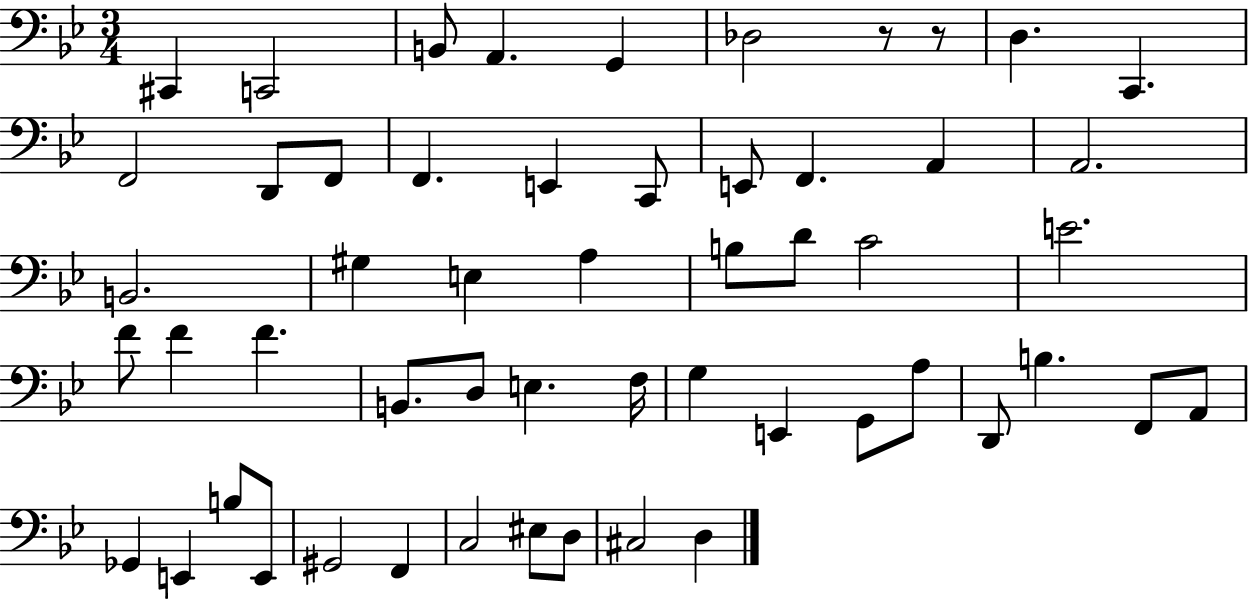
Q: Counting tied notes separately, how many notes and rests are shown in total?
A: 54